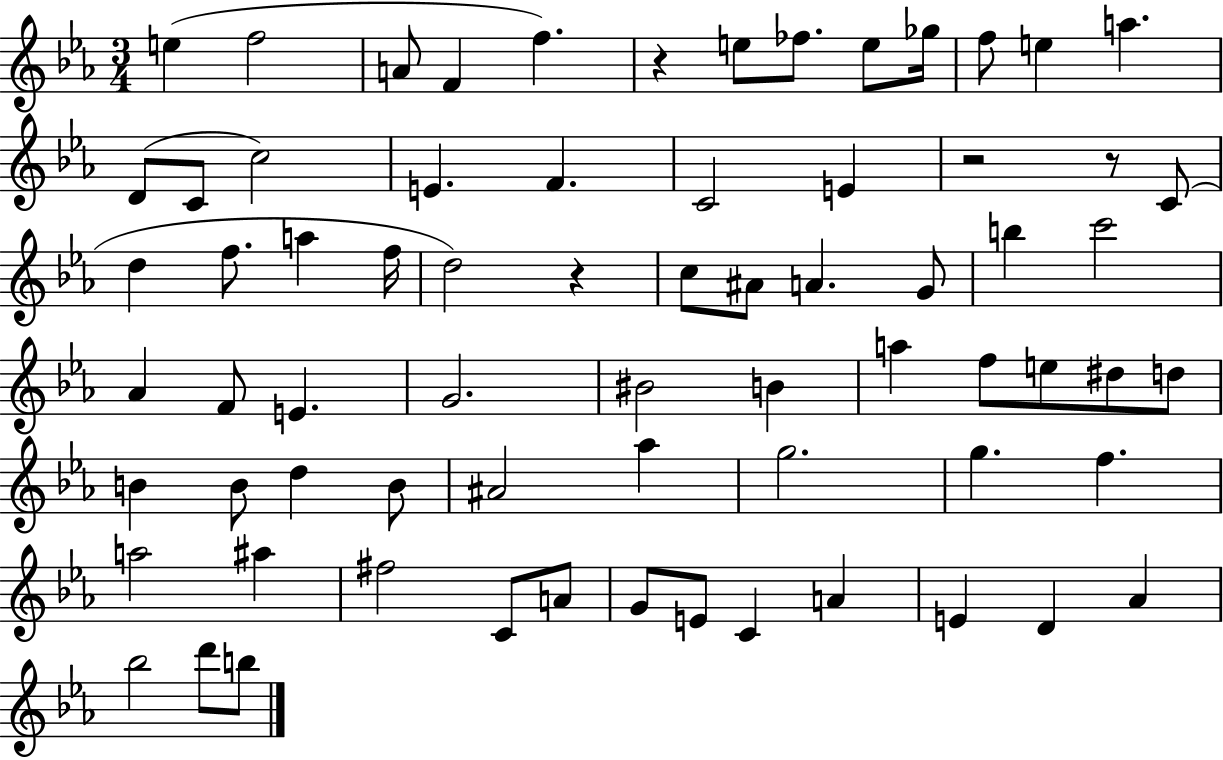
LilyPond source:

{
  \clef treble
  \numericTimeSignature
  \time 3/4
  \key ees \major
  e''4( f''2 | a'8 f'4 f''4.) | r4 e''8 fes''8. e''8 ges''16 | f''8 e''4 a''4. | \break d'8( c'8 c''2) | e'4. f'4. | c'2 e'4 | r2 r8 c'8( | \break d''4 f''8. a''4 f''16 | d''2) r4 | c''8 ais'8 a'4. g'8 | b''4 c'''2 | \break aes'4 f'8 e'4. | g'2. | bis'2 b'4 | a''4 f''8 e''8 dis''8 d''8 | \break b'4 b'8 d''4 b'8 | ais'2 aes''4 | g''2. | g''4. f''4. | \break a''2 ais''4 | fis''2 c'8 a'8 | g'8 e'8 c'4 a'4 | e'4 d'4 aes'4 | \break bes''2 d'''8 b''8 | \bar "|."
}